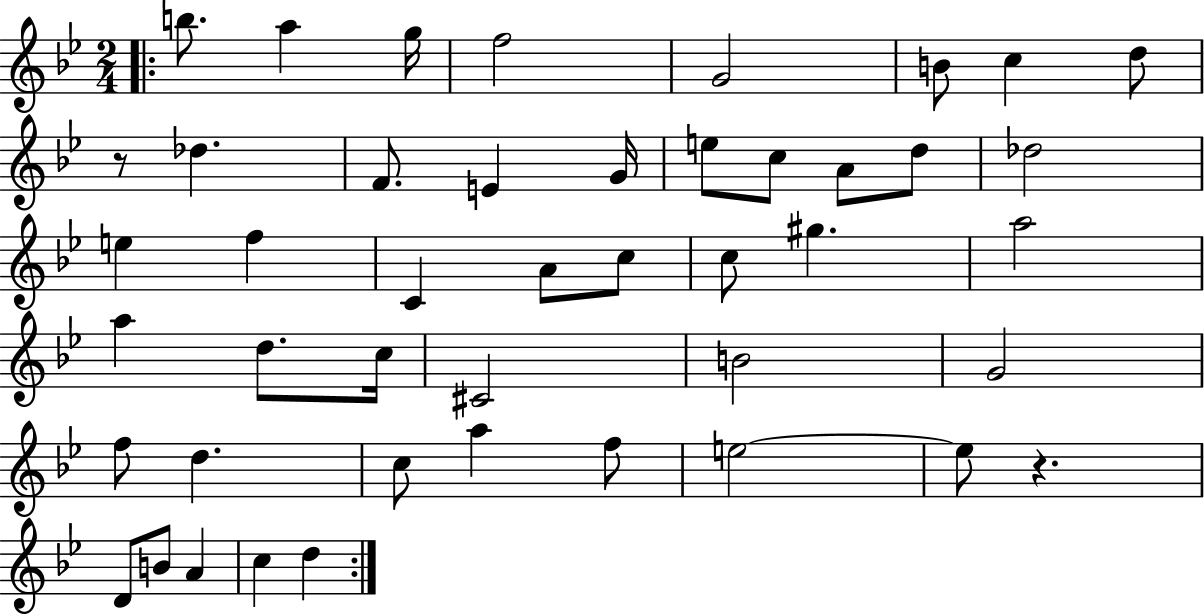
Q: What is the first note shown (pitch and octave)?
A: B5